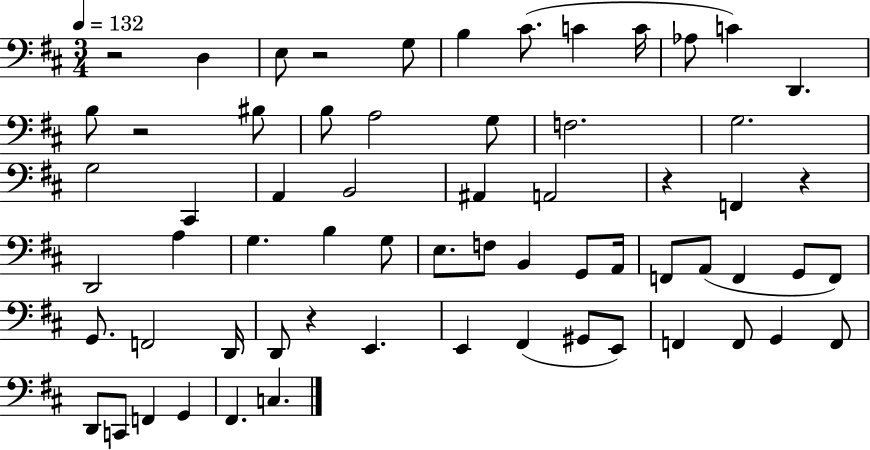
X:1
T:
M:3/4
L:1/8
Q:1/4=132
K:D clef=bass
z4 D,2 | E, z4 G, | B,2 (C3/2 =C2 =C/2 | _A, =C2) D,,3 |
B, z4 ^B, | B, A,4 G, | =F,6 | G,6 |
G,4 C,,2 | A,,2 B,,4 | ^A,,2 =A,,4 | z2 =F,,2 z2 |
D,,4 A,2 | G,3 B,2 G, | E,3/2 =F, B,,2 G,, A,,/2 | =F,, (A,, =F,,2 G,, =F,,) |
G,,3/2 =F,,4 D,,/2 | D,, z2 E,,3 | E,,2 (F,,2 ^G,, E,,) | =F,,2 =F,, G,,2 =F,, |
D,, =C,, =F,,2 G,,2 | F,,3 =C,3 |]